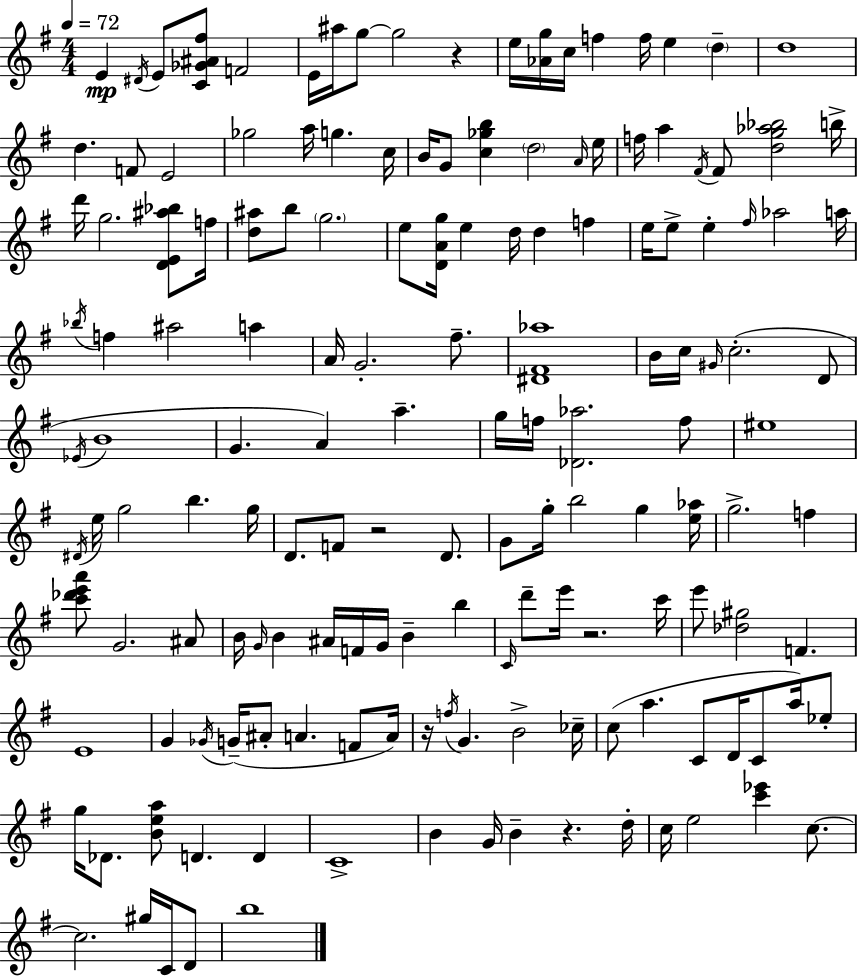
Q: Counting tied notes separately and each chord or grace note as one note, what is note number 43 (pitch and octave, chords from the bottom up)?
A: G5